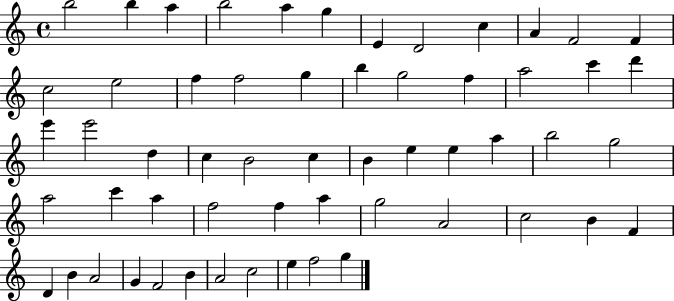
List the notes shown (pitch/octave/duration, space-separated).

B5/h B5/q A5/q B5/h A5/q G5/q E4/q D4/h C5/q A4/q F4/h F4/q C5/h E5/h F5/q F5/h G5/q B5/q G5/h F5/q A5/h C6/q D6/q E6/q E6/h D5/q C5/q B4/h C5/q B4/q E5/q E5/q A5/q B5/h G5/h A5/h C6/q A5/q F5/h F5/q A5/q G5/h A4/h C5/h B4/q F4/q D4/q B4/q A4/h G4/q F4/h B4/q A4/h C5/h E5/q F5/h G5/q